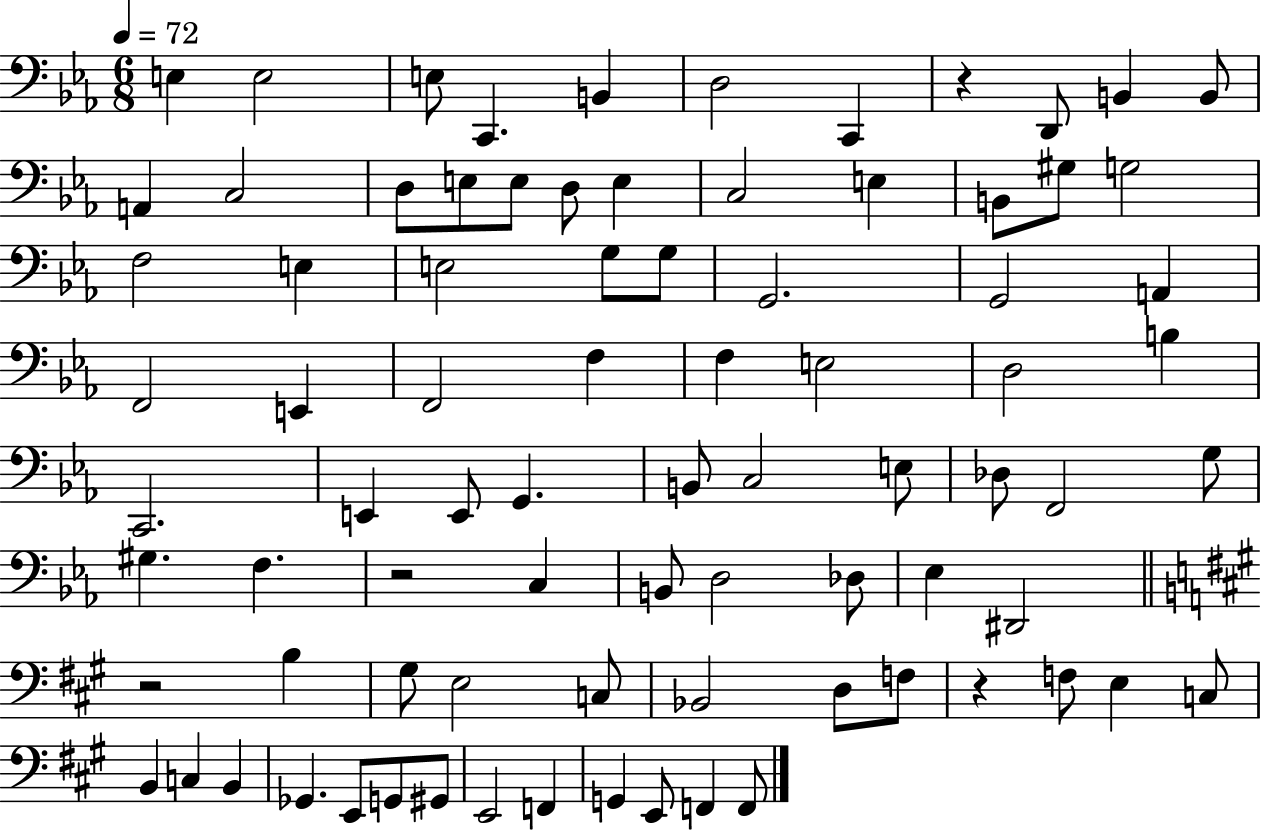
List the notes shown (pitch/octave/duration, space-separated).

E3/q E3/h E3/e C2/q. B2/q D3/h C2/q R/q D2/e B2/q B2/e A2/q C3/h D3/e E3/e E3/e D3/e E3/q C3/h E3/q B2/e G#3/e G3/h F3/h E3/q E3/h G3/e G3/e G2/h. G2/h A2/q F2/h E2/q F2/h F3/q F3/q E3/h D3/h B3/q C2/h. E2/q E2/e G2/q. B2/e C3/h E3/e Db3/e F2/h G3/e G#3/q. F3/q. R/h C3/q B2/e D3/h Db3/e Eb3/q D#2/h R/h B3/q G#3/e E3/h C3/e Bb2/h D3/e F3/e R/q F3/e E3/q C3/e B2/q C3/q B2/q Gb2/q. E2/e G2/e G#2/e E2/h F2/q G2/q E2/e F2/q F2/e